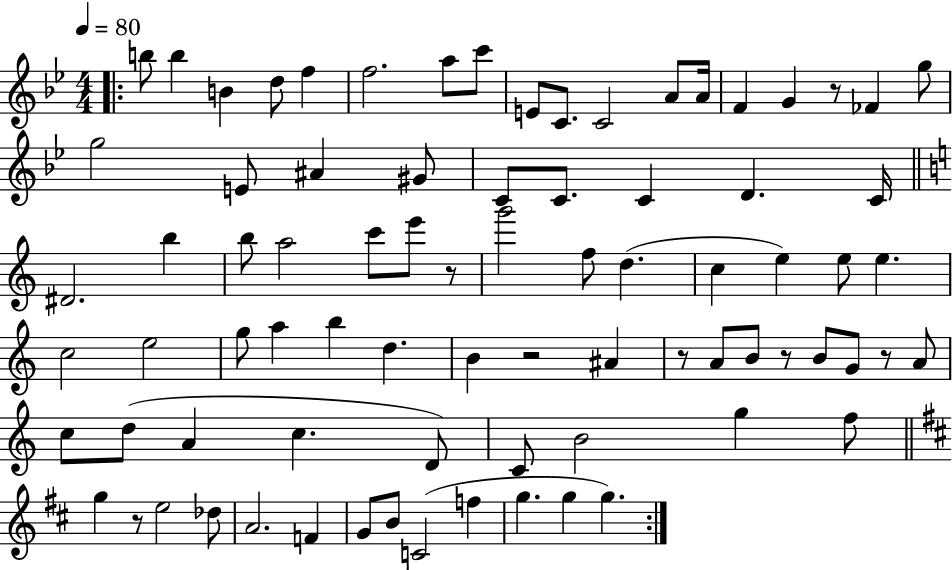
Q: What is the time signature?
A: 4/4